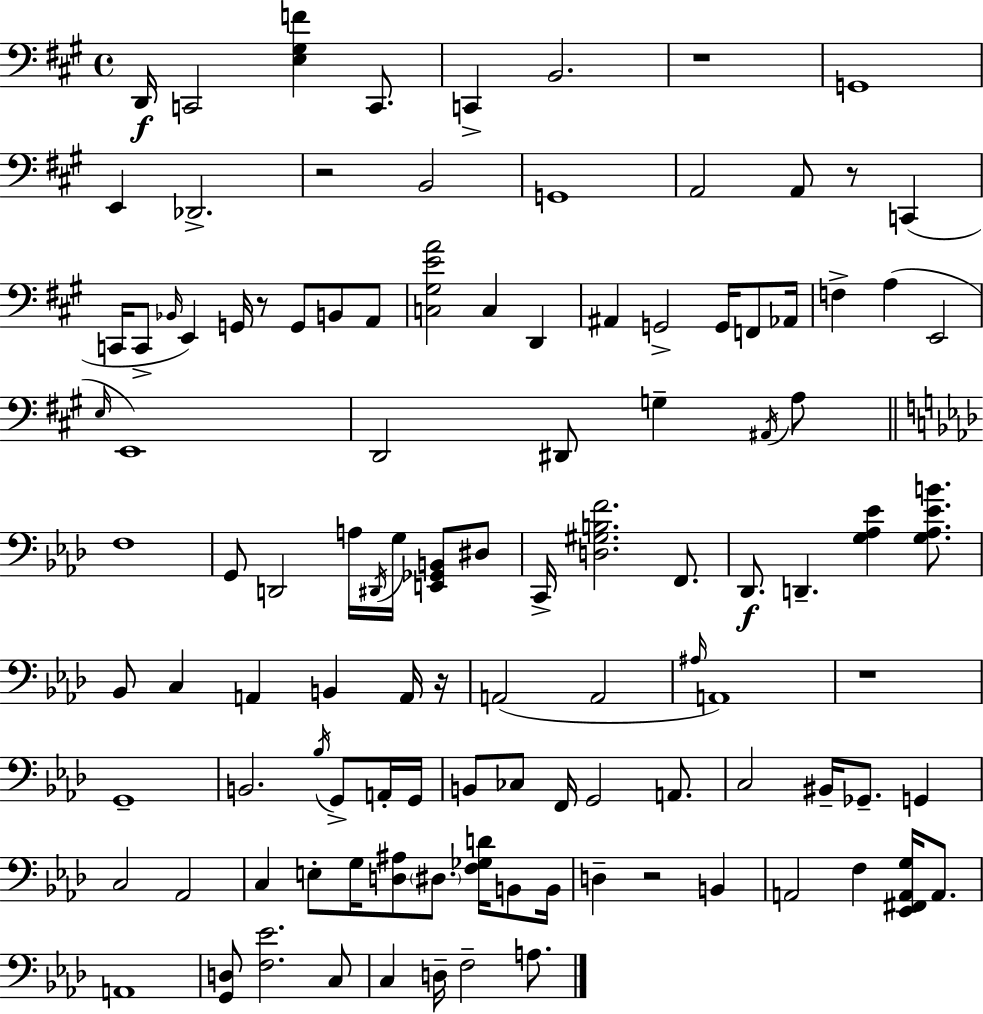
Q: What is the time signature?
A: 4/4